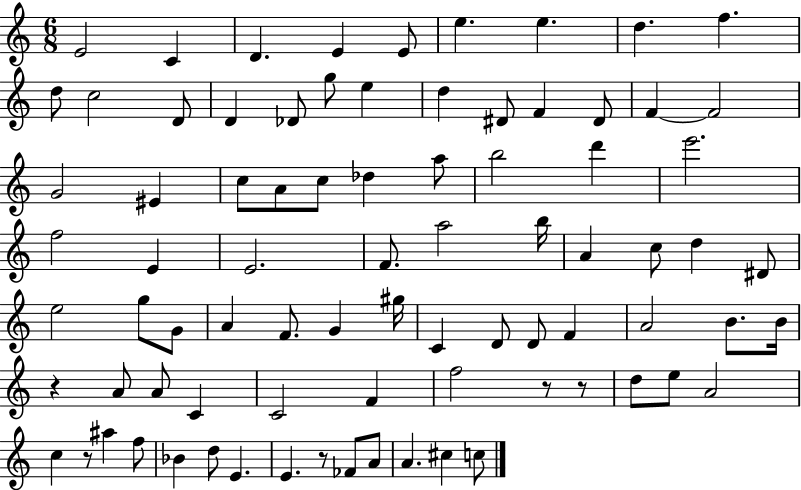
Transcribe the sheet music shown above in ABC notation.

X:1
T:
M:6/8
L:1/8
K:C
E4 C2 | D3 E2 E | e3 e3 | d3 f3 |
d c4 D | D2 _D g e2 | d2 ^D F2 ^D | F2- F4 |
G4 ^E2 | c A c _d2 a | b4 d'2 | e'6 |
f4 E2 | E6 | F3/2 a4 b/2 | A2 c d2 ^D |
e4 g G | A2 F3/2 G2 ^g/2 | C2 D D F2 | A4 B3/2 B/2 |
z2 A A C2 | C4 F2 | f4 z z | d e A4 |
c2 z ^a2 f | _B2 d E3 | E3 z _F A | A3 ^c2 =c |]